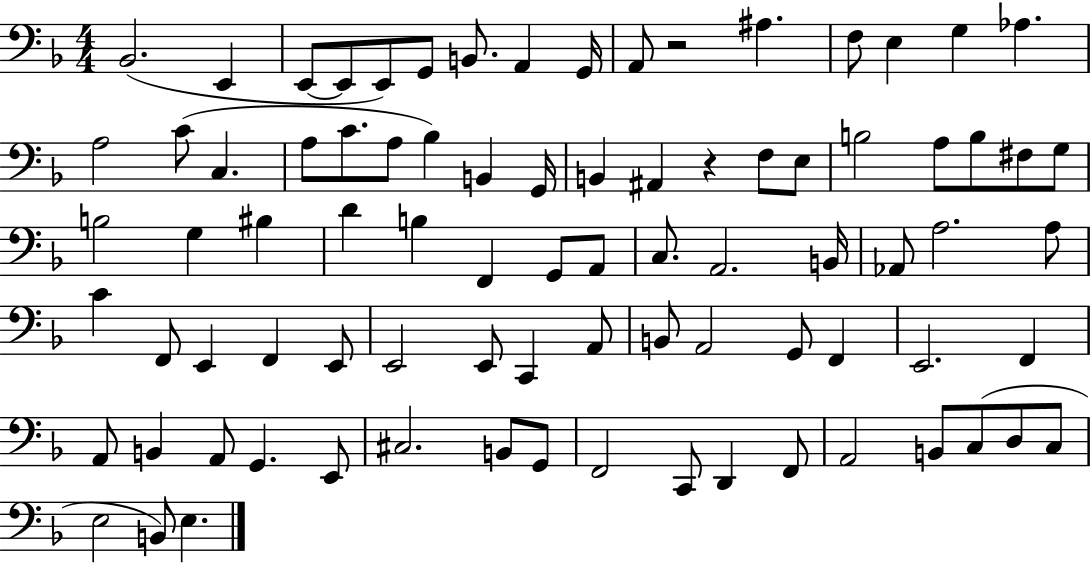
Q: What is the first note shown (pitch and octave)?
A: Bb2